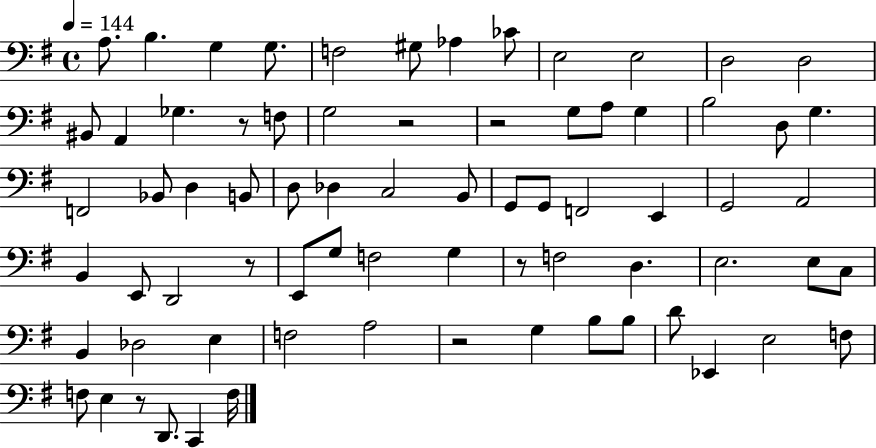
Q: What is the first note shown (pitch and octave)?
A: A3